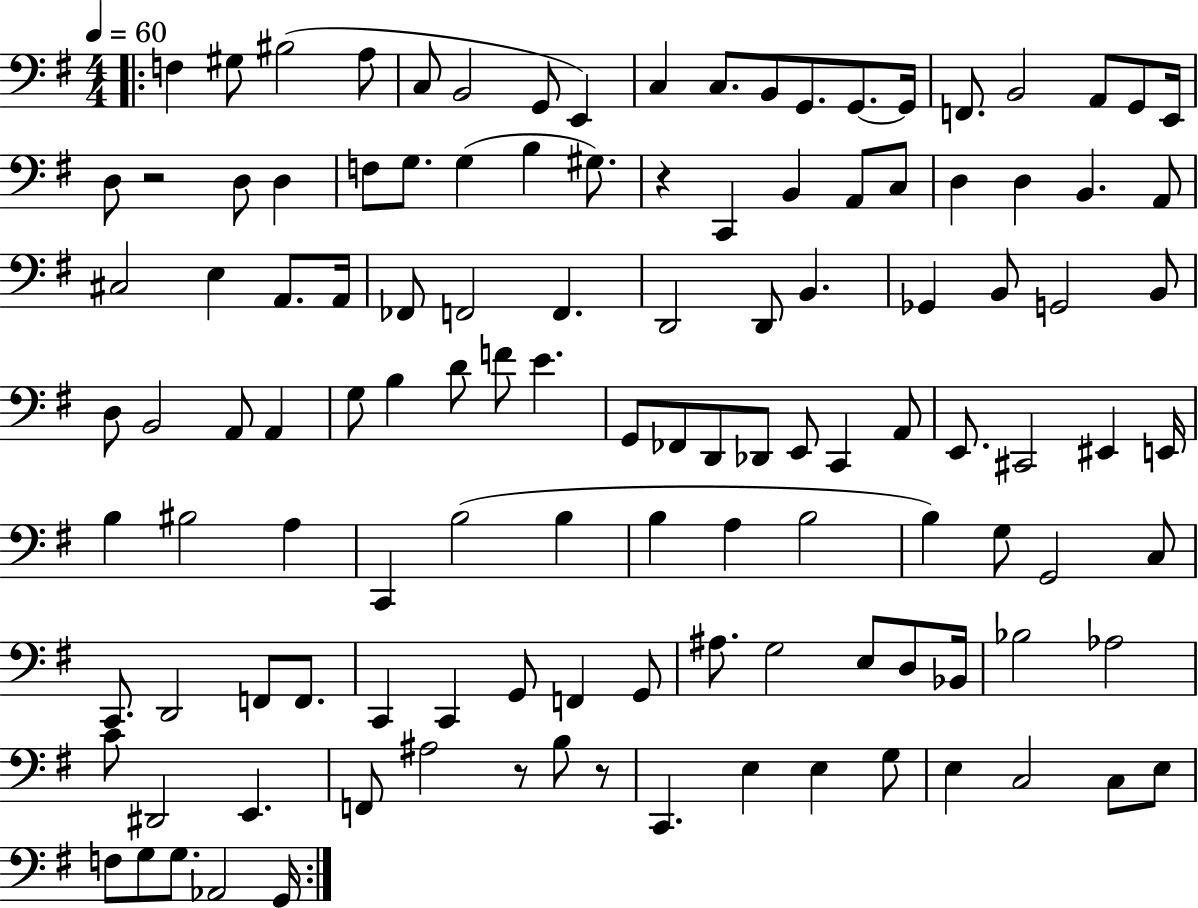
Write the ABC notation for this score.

X:1
T:
M:4/4
L:1/8
Q:1/4=60
K:G clef=bass
|: =F,2 ^G, (^B,4 A, | C, B,,4 G,, E,,2) | C,2 C,3/2 B,, G,,3/2 G,,3/2- G,,/2 | =F,,3/2 B,,4 A,, G,, E,,/2 |
D, z4 D, D,2 | =F, G,3/2 (G,2 B,2 ^G,3/2) | z2 C,,2 B,,2 A,, C, | D,2 D,2 B,,3 A,, |
^C,4 E,2 A,,3/2 A,,/2 | _F,, =F,,4 =F,,3 | D,,4 D,, B,,3 | _G,,2 B,, =G,,4 B,, |
D, B,,4 A,, A,,2 | G, B,2 D =F E3 | G,, _F,, D,, _D,, E,, C,,2 A,, | E,,3/2 ^C,,4 ^E,,2 =E,,/2 |
B,2 ^B,4 A,2 | C,,2 (B,4 B,2 | B,2 A,2 B,4 | B,2) G, G,,4 C, |
C,,3/2 D,,4 =F,, =F,,3/2 | C,,2 C,,2 G,, =F,,2 G,, | ^A,3/2 G,4 E, D, _B,,/2 | _B,4 _A,4 |
C ^D,,4 E,,3 | =F,, ^A,4 z B, z | C,,3 E,2 E,2 G, | E,2 C,4 C, E, |
=F, G, G,3/2 _A,,4 G,,/2 :|